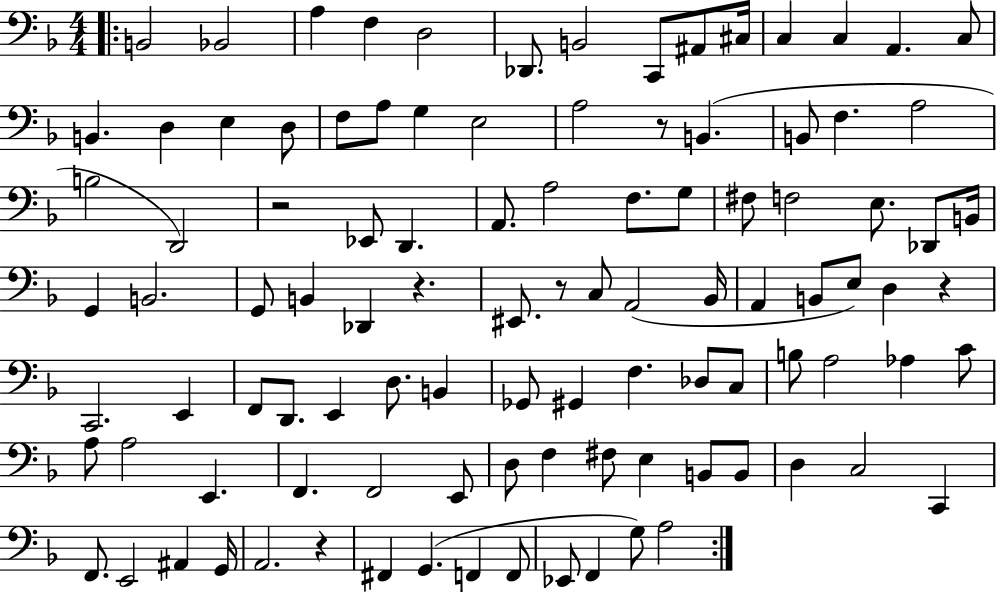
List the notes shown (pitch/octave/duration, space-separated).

B2/h Bb2/h A3/q F3/q D3/h Db2/e. B2/h C2/e A#2/e C#3/s C3/q C3/q A2/q. C3/e B2/q. D3/q E3/q D3/e F3/e A3/e G3/q E3/h A3/h R/e B2/q. B2/e F3/q. A3/h B3/h D2/h R/h Eb2/e D2/q. A2/e. A3/h F3/e. G3/e F#3/e F3/h E3/e. Db2/e B2/s G2/q B2/h. G2/e B2/q Db2/q R/q. E#2/e. R/e C3/e A2/h Bb2/s A2/q B2/e E3/e D3/q R/q C2/h. E2/q F2/e D2/e. E2/q D3/e. B2/q Gb2/e G#2/q F3/q. Db3/e C3/e B3/e A3/h Ab3/q C4/e A3/e A3/h E2/q. F2/q. F2/h E2/e D3/e F3/q F#3/e E3/q B2/e B2/e D3/q C3/h C2/q F2/e. E2/h A#2/q G2/s A2/h. R/q F#2/q G2/q. F2/q F2/e Eb2/e F2/q G3/e A3/h